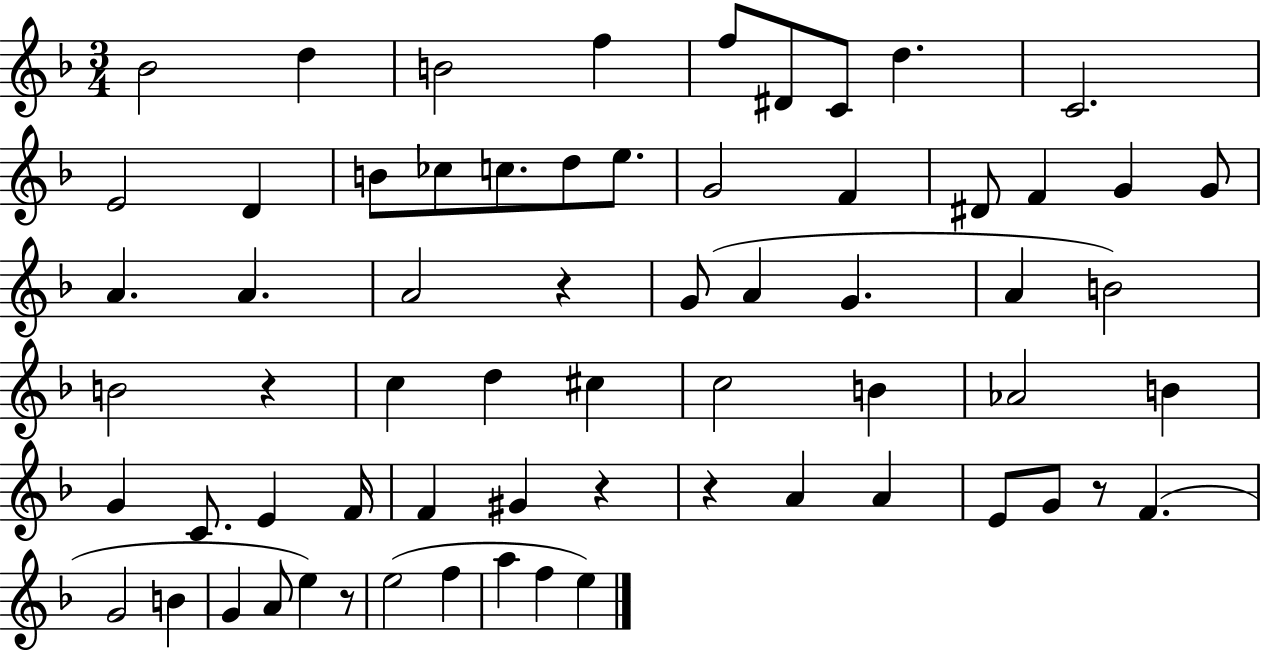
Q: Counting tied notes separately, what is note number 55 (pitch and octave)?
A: E5